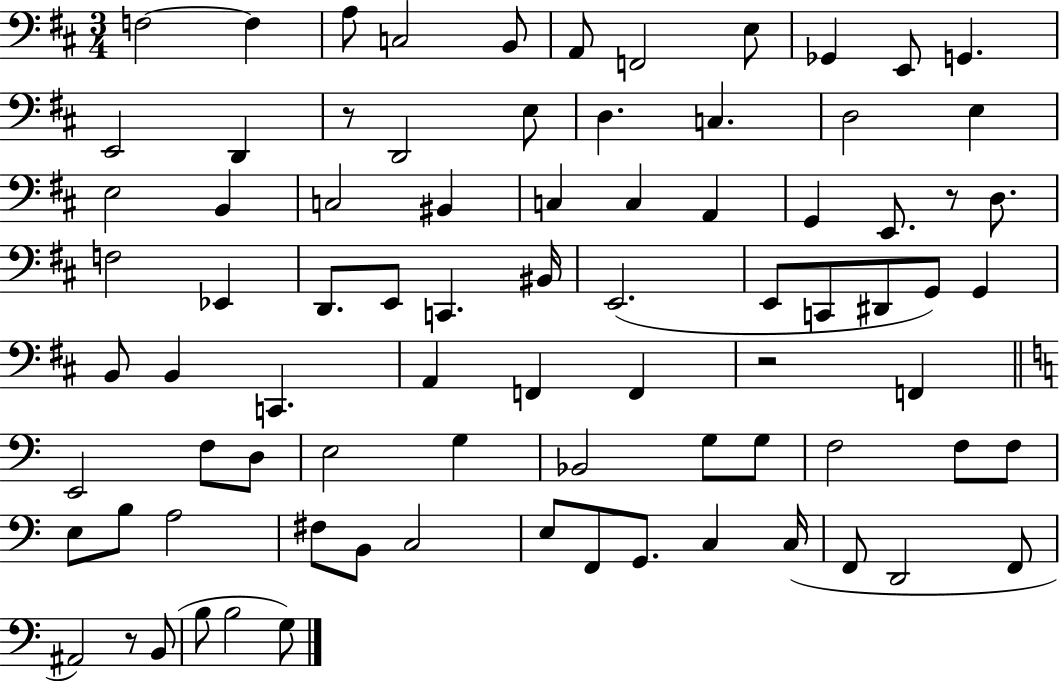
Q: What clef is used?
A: bass